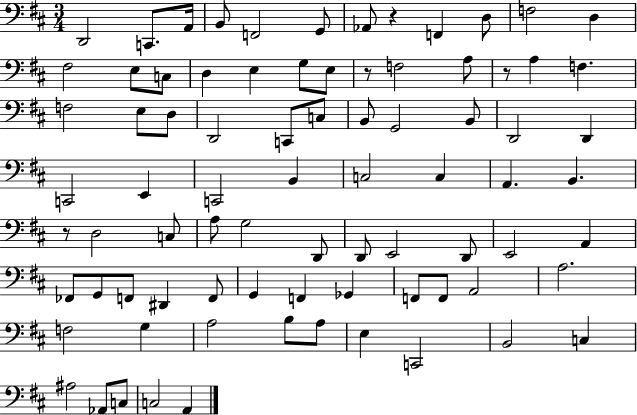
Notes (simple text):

D2/h C2/e. A2/s B2/e F2/h G2/e Ab2/e R/q F2/q D3/e F3/h D3/q F#3/h E3/e C3/e D3/q E3/q G3/e E3/e R/e F3/h A3/e R/e A3/q F3/q. F3/h E3/e D3/e D2/h C2/e C3/e B2/e G2/h B2/e D2/h D2/q C2/h E2/q C2/h B2/q C3/h C3/q A2/q. B2/q. R/e D3/h C3/e A3/e G3/h D2/e D2/e E2/h D2/e E2/h A2/q Fb2/e G2/e F2/e D#2/q F2/e G2/q F2/q Gb2/q F2/e F2/e A2/h A3/h. F3/h G3/q A3/h B3/e A3/e E3/q C2/h B2/h C3/q A#3/h Ab2/e C3/e C3/h A2/q